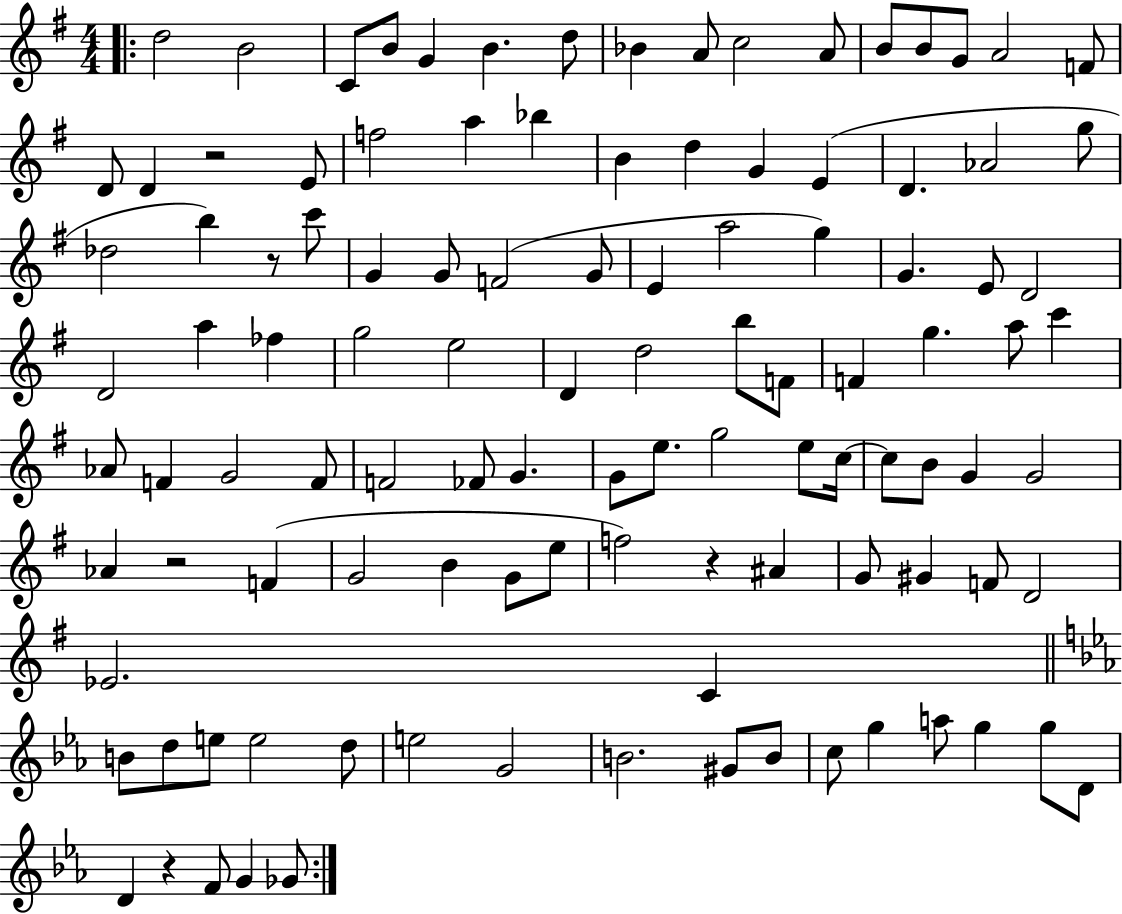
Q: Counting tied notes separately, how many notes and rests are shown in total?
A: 110